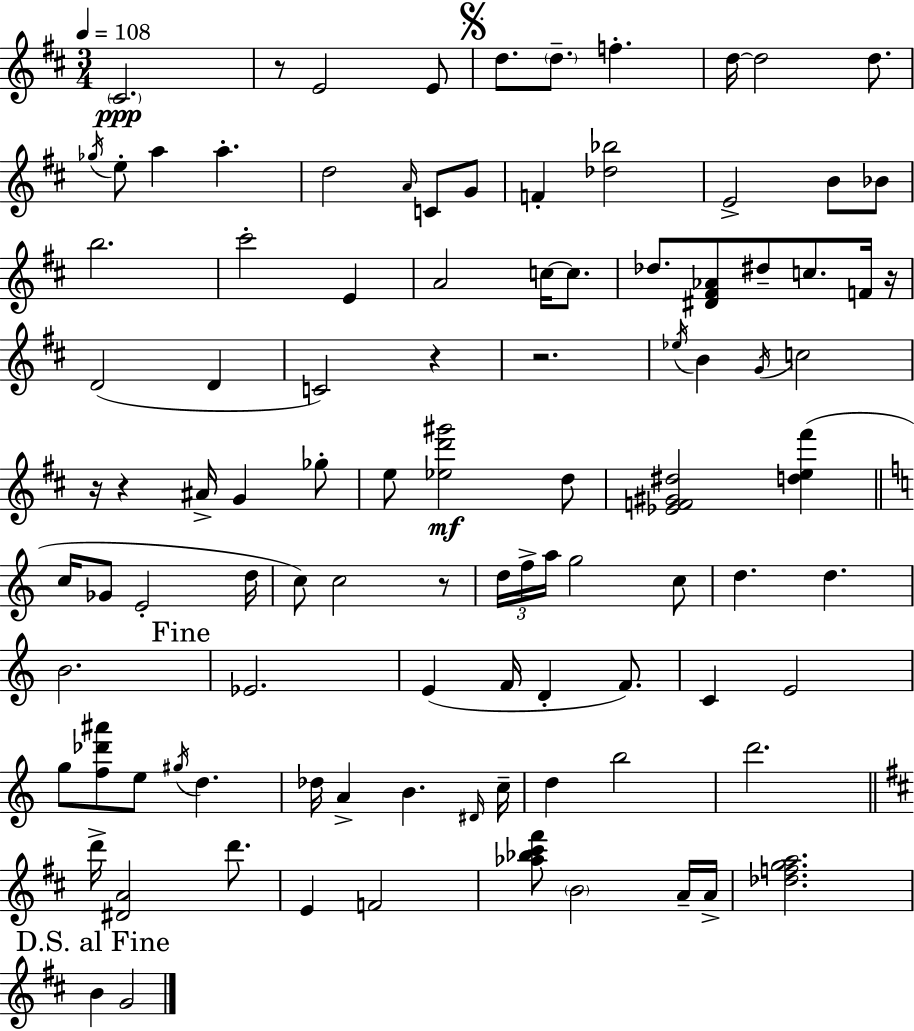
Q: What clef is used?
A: treble